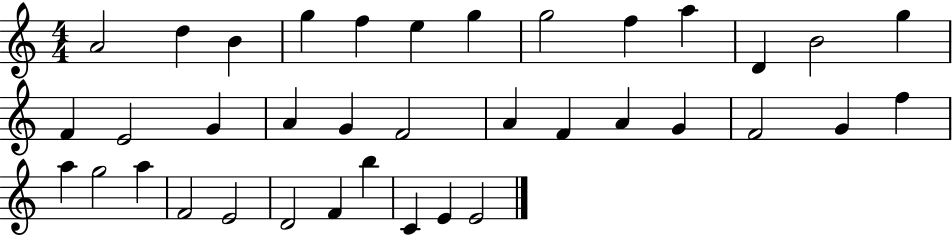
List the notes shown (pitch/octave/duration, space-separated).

A4/h D5/q B4/q G5/q F5/q E5/q G5/q G5/h F5/q A5/q D4/q B4/h G5/q F4/q E4/h G4/q A4/q G4/q F4/h A4/q F4/q A4/q G4/q F4/h G4/q F5/q A5/q G5/h A5/q F4/h E4/h D4/h F4/q B5/q C4/q E4/q E4/h